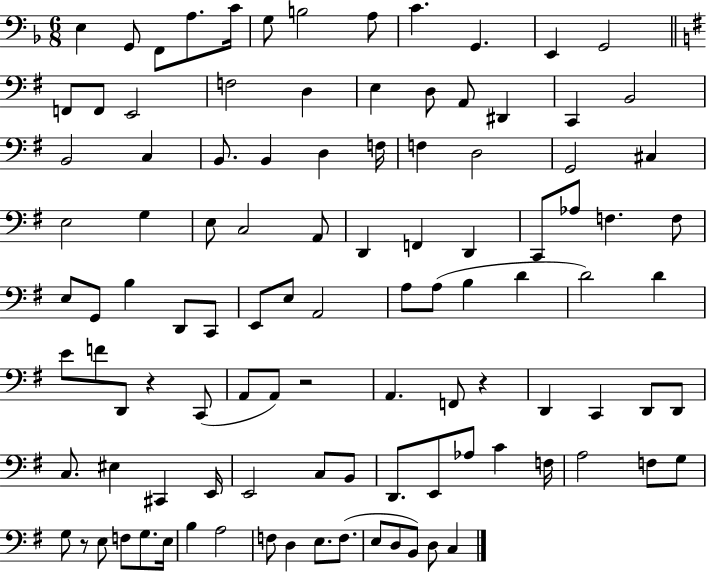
X:1
T:
M:6/8
L:1/8
K:F clef=bass
E,2 G,, F,, A,3/2 C/2 | G, =B,4 A, | C3 G,,3 | E,,2 G,,4 ||
K:G clef=bass
=F,, =F,, E,,4 | =F,4 D,2 | E,2 D, A,, ^D,,2 | C,,2 B,,4 |
B,,4 C,2 | B,,3/2 B,,2 D,2 =F,/2 | =F,2 D,4 | G,,4 ^C,2 |
E,4 G,2 | E, C,4 A,, | D,,2 =F,,2 D,,2 | C,, _A, =F,3 =F, |
E, G,, B,2 D,, C,, | E,, E, A,,4 | A, (A, B,2 D2 | D4) D2 |
E =F D,, z2 (C,, | A,, A,,) z4 | A,,3 =F,, z2 | D,,2 C,,2 D,, D,, |
C,3/2 ^E,2 ^C,,2 =E,,/2 | E,,4 C, B,, | D,,3/2 E,, _A, C2 =F,/2 | A,4 =F, G, |
G, z E, =F, G,3/2 E,/2 | B,2 A,4 | =F, D,2 E,3/2 (=F,3/2 | E, D, B,,) D, C,2 |]